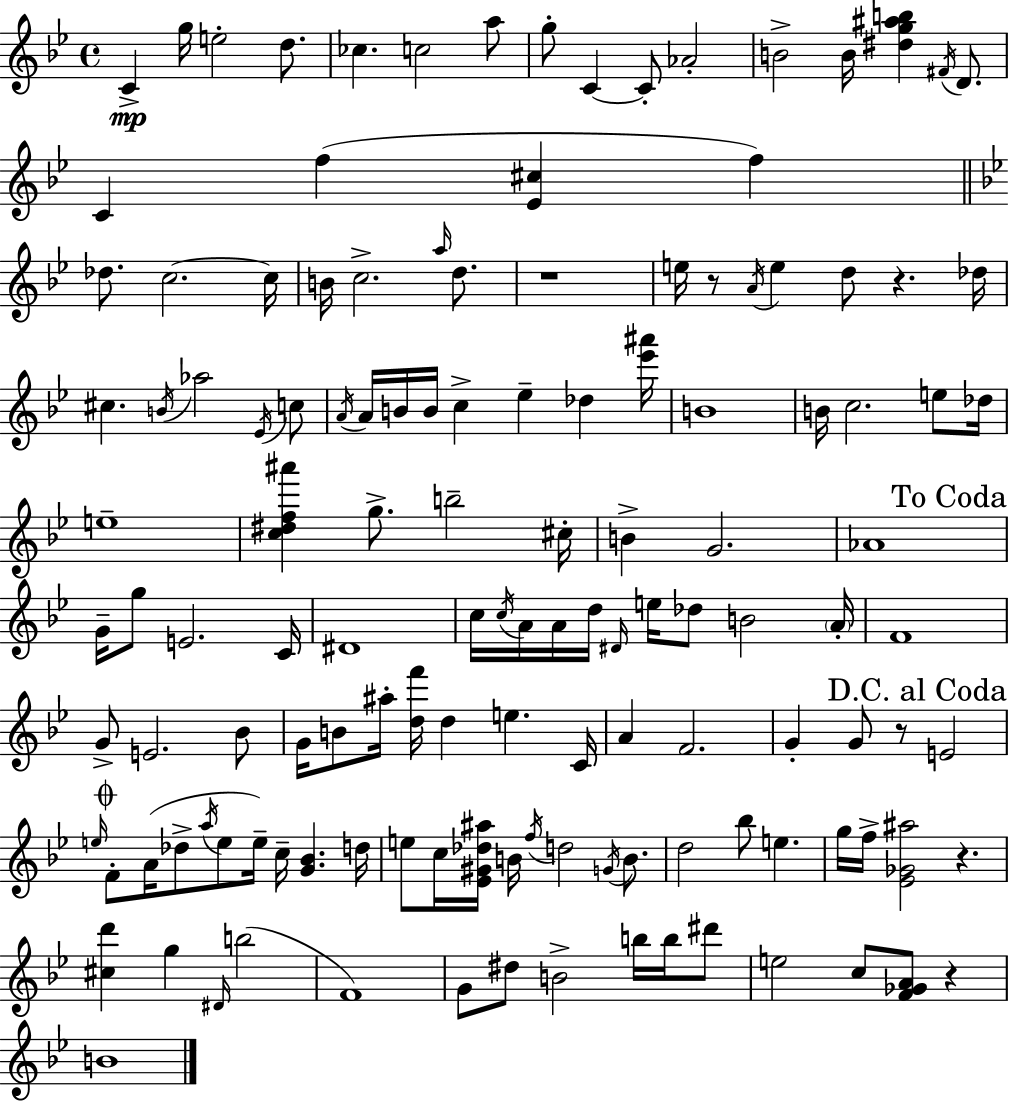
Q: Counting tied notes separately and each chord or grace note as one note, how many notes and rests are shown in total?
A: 134